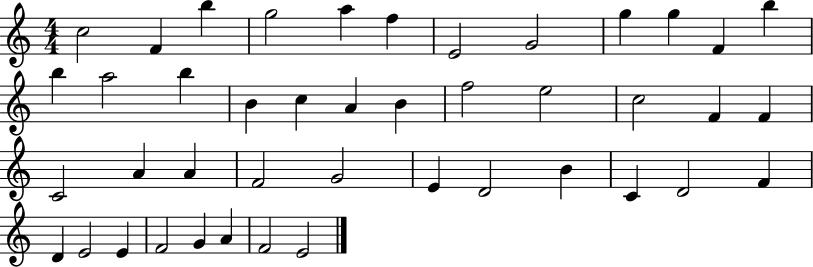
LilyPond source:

{
  \clef treble
  \numericTimeSignature
  \time 4/4
  \key c \major
  c''2 f'4 b''4 | g''2 a''4 f''4 | e'2 g'2 | g''4 g''4 f'4 b''4 | \break b''4 a''2 b''4 | b'4 c''4 a'4 b'4 | f''2 e''2 | c''2 f'4 f'4 | \break c'2 a'4 a'4 | f'2 g'2 | e'4 d'2 b'4 | c'4 d'2 f'4 | \break d'4 e'2 e'4 | f'2 g'4 a'4 | f'2 e'2 | \bar "|."
}